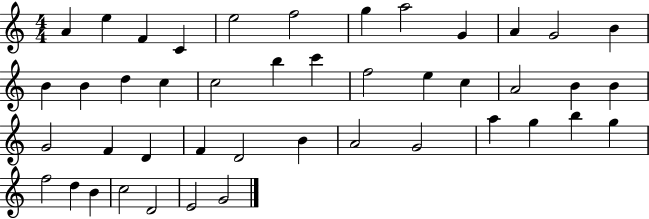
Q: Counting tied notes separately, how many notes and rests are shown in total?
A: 44